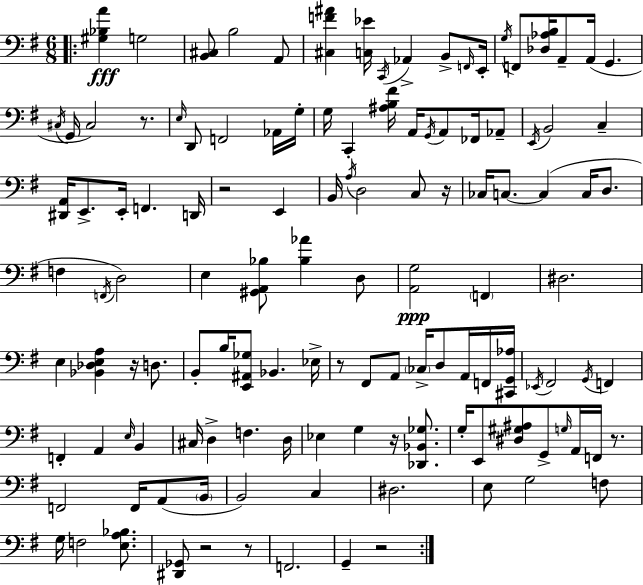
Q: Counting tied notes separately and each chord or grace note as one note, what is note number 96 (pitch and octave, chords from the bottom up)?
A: G2